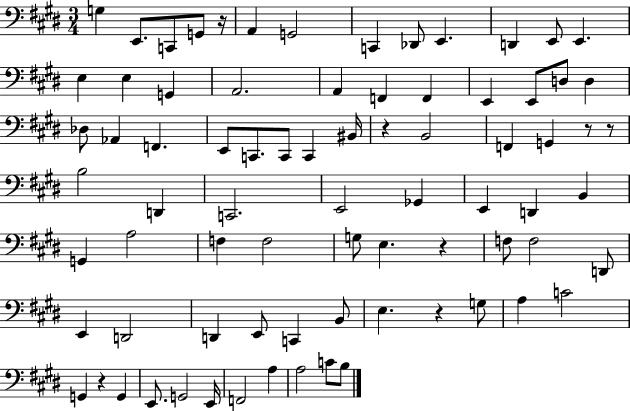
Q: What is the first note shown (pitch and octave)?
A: G3